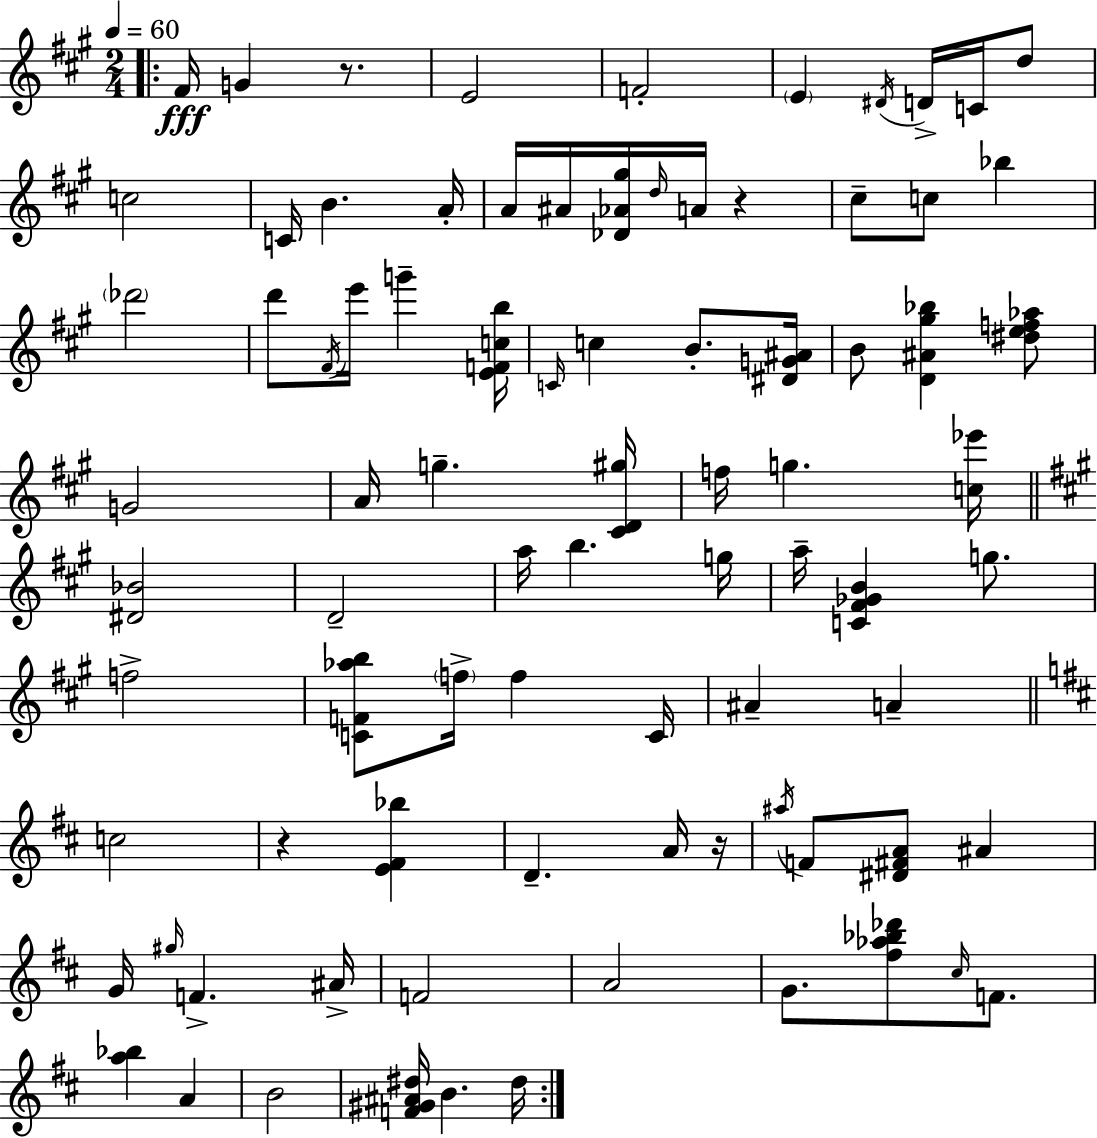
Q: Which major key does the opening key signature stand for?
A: A major